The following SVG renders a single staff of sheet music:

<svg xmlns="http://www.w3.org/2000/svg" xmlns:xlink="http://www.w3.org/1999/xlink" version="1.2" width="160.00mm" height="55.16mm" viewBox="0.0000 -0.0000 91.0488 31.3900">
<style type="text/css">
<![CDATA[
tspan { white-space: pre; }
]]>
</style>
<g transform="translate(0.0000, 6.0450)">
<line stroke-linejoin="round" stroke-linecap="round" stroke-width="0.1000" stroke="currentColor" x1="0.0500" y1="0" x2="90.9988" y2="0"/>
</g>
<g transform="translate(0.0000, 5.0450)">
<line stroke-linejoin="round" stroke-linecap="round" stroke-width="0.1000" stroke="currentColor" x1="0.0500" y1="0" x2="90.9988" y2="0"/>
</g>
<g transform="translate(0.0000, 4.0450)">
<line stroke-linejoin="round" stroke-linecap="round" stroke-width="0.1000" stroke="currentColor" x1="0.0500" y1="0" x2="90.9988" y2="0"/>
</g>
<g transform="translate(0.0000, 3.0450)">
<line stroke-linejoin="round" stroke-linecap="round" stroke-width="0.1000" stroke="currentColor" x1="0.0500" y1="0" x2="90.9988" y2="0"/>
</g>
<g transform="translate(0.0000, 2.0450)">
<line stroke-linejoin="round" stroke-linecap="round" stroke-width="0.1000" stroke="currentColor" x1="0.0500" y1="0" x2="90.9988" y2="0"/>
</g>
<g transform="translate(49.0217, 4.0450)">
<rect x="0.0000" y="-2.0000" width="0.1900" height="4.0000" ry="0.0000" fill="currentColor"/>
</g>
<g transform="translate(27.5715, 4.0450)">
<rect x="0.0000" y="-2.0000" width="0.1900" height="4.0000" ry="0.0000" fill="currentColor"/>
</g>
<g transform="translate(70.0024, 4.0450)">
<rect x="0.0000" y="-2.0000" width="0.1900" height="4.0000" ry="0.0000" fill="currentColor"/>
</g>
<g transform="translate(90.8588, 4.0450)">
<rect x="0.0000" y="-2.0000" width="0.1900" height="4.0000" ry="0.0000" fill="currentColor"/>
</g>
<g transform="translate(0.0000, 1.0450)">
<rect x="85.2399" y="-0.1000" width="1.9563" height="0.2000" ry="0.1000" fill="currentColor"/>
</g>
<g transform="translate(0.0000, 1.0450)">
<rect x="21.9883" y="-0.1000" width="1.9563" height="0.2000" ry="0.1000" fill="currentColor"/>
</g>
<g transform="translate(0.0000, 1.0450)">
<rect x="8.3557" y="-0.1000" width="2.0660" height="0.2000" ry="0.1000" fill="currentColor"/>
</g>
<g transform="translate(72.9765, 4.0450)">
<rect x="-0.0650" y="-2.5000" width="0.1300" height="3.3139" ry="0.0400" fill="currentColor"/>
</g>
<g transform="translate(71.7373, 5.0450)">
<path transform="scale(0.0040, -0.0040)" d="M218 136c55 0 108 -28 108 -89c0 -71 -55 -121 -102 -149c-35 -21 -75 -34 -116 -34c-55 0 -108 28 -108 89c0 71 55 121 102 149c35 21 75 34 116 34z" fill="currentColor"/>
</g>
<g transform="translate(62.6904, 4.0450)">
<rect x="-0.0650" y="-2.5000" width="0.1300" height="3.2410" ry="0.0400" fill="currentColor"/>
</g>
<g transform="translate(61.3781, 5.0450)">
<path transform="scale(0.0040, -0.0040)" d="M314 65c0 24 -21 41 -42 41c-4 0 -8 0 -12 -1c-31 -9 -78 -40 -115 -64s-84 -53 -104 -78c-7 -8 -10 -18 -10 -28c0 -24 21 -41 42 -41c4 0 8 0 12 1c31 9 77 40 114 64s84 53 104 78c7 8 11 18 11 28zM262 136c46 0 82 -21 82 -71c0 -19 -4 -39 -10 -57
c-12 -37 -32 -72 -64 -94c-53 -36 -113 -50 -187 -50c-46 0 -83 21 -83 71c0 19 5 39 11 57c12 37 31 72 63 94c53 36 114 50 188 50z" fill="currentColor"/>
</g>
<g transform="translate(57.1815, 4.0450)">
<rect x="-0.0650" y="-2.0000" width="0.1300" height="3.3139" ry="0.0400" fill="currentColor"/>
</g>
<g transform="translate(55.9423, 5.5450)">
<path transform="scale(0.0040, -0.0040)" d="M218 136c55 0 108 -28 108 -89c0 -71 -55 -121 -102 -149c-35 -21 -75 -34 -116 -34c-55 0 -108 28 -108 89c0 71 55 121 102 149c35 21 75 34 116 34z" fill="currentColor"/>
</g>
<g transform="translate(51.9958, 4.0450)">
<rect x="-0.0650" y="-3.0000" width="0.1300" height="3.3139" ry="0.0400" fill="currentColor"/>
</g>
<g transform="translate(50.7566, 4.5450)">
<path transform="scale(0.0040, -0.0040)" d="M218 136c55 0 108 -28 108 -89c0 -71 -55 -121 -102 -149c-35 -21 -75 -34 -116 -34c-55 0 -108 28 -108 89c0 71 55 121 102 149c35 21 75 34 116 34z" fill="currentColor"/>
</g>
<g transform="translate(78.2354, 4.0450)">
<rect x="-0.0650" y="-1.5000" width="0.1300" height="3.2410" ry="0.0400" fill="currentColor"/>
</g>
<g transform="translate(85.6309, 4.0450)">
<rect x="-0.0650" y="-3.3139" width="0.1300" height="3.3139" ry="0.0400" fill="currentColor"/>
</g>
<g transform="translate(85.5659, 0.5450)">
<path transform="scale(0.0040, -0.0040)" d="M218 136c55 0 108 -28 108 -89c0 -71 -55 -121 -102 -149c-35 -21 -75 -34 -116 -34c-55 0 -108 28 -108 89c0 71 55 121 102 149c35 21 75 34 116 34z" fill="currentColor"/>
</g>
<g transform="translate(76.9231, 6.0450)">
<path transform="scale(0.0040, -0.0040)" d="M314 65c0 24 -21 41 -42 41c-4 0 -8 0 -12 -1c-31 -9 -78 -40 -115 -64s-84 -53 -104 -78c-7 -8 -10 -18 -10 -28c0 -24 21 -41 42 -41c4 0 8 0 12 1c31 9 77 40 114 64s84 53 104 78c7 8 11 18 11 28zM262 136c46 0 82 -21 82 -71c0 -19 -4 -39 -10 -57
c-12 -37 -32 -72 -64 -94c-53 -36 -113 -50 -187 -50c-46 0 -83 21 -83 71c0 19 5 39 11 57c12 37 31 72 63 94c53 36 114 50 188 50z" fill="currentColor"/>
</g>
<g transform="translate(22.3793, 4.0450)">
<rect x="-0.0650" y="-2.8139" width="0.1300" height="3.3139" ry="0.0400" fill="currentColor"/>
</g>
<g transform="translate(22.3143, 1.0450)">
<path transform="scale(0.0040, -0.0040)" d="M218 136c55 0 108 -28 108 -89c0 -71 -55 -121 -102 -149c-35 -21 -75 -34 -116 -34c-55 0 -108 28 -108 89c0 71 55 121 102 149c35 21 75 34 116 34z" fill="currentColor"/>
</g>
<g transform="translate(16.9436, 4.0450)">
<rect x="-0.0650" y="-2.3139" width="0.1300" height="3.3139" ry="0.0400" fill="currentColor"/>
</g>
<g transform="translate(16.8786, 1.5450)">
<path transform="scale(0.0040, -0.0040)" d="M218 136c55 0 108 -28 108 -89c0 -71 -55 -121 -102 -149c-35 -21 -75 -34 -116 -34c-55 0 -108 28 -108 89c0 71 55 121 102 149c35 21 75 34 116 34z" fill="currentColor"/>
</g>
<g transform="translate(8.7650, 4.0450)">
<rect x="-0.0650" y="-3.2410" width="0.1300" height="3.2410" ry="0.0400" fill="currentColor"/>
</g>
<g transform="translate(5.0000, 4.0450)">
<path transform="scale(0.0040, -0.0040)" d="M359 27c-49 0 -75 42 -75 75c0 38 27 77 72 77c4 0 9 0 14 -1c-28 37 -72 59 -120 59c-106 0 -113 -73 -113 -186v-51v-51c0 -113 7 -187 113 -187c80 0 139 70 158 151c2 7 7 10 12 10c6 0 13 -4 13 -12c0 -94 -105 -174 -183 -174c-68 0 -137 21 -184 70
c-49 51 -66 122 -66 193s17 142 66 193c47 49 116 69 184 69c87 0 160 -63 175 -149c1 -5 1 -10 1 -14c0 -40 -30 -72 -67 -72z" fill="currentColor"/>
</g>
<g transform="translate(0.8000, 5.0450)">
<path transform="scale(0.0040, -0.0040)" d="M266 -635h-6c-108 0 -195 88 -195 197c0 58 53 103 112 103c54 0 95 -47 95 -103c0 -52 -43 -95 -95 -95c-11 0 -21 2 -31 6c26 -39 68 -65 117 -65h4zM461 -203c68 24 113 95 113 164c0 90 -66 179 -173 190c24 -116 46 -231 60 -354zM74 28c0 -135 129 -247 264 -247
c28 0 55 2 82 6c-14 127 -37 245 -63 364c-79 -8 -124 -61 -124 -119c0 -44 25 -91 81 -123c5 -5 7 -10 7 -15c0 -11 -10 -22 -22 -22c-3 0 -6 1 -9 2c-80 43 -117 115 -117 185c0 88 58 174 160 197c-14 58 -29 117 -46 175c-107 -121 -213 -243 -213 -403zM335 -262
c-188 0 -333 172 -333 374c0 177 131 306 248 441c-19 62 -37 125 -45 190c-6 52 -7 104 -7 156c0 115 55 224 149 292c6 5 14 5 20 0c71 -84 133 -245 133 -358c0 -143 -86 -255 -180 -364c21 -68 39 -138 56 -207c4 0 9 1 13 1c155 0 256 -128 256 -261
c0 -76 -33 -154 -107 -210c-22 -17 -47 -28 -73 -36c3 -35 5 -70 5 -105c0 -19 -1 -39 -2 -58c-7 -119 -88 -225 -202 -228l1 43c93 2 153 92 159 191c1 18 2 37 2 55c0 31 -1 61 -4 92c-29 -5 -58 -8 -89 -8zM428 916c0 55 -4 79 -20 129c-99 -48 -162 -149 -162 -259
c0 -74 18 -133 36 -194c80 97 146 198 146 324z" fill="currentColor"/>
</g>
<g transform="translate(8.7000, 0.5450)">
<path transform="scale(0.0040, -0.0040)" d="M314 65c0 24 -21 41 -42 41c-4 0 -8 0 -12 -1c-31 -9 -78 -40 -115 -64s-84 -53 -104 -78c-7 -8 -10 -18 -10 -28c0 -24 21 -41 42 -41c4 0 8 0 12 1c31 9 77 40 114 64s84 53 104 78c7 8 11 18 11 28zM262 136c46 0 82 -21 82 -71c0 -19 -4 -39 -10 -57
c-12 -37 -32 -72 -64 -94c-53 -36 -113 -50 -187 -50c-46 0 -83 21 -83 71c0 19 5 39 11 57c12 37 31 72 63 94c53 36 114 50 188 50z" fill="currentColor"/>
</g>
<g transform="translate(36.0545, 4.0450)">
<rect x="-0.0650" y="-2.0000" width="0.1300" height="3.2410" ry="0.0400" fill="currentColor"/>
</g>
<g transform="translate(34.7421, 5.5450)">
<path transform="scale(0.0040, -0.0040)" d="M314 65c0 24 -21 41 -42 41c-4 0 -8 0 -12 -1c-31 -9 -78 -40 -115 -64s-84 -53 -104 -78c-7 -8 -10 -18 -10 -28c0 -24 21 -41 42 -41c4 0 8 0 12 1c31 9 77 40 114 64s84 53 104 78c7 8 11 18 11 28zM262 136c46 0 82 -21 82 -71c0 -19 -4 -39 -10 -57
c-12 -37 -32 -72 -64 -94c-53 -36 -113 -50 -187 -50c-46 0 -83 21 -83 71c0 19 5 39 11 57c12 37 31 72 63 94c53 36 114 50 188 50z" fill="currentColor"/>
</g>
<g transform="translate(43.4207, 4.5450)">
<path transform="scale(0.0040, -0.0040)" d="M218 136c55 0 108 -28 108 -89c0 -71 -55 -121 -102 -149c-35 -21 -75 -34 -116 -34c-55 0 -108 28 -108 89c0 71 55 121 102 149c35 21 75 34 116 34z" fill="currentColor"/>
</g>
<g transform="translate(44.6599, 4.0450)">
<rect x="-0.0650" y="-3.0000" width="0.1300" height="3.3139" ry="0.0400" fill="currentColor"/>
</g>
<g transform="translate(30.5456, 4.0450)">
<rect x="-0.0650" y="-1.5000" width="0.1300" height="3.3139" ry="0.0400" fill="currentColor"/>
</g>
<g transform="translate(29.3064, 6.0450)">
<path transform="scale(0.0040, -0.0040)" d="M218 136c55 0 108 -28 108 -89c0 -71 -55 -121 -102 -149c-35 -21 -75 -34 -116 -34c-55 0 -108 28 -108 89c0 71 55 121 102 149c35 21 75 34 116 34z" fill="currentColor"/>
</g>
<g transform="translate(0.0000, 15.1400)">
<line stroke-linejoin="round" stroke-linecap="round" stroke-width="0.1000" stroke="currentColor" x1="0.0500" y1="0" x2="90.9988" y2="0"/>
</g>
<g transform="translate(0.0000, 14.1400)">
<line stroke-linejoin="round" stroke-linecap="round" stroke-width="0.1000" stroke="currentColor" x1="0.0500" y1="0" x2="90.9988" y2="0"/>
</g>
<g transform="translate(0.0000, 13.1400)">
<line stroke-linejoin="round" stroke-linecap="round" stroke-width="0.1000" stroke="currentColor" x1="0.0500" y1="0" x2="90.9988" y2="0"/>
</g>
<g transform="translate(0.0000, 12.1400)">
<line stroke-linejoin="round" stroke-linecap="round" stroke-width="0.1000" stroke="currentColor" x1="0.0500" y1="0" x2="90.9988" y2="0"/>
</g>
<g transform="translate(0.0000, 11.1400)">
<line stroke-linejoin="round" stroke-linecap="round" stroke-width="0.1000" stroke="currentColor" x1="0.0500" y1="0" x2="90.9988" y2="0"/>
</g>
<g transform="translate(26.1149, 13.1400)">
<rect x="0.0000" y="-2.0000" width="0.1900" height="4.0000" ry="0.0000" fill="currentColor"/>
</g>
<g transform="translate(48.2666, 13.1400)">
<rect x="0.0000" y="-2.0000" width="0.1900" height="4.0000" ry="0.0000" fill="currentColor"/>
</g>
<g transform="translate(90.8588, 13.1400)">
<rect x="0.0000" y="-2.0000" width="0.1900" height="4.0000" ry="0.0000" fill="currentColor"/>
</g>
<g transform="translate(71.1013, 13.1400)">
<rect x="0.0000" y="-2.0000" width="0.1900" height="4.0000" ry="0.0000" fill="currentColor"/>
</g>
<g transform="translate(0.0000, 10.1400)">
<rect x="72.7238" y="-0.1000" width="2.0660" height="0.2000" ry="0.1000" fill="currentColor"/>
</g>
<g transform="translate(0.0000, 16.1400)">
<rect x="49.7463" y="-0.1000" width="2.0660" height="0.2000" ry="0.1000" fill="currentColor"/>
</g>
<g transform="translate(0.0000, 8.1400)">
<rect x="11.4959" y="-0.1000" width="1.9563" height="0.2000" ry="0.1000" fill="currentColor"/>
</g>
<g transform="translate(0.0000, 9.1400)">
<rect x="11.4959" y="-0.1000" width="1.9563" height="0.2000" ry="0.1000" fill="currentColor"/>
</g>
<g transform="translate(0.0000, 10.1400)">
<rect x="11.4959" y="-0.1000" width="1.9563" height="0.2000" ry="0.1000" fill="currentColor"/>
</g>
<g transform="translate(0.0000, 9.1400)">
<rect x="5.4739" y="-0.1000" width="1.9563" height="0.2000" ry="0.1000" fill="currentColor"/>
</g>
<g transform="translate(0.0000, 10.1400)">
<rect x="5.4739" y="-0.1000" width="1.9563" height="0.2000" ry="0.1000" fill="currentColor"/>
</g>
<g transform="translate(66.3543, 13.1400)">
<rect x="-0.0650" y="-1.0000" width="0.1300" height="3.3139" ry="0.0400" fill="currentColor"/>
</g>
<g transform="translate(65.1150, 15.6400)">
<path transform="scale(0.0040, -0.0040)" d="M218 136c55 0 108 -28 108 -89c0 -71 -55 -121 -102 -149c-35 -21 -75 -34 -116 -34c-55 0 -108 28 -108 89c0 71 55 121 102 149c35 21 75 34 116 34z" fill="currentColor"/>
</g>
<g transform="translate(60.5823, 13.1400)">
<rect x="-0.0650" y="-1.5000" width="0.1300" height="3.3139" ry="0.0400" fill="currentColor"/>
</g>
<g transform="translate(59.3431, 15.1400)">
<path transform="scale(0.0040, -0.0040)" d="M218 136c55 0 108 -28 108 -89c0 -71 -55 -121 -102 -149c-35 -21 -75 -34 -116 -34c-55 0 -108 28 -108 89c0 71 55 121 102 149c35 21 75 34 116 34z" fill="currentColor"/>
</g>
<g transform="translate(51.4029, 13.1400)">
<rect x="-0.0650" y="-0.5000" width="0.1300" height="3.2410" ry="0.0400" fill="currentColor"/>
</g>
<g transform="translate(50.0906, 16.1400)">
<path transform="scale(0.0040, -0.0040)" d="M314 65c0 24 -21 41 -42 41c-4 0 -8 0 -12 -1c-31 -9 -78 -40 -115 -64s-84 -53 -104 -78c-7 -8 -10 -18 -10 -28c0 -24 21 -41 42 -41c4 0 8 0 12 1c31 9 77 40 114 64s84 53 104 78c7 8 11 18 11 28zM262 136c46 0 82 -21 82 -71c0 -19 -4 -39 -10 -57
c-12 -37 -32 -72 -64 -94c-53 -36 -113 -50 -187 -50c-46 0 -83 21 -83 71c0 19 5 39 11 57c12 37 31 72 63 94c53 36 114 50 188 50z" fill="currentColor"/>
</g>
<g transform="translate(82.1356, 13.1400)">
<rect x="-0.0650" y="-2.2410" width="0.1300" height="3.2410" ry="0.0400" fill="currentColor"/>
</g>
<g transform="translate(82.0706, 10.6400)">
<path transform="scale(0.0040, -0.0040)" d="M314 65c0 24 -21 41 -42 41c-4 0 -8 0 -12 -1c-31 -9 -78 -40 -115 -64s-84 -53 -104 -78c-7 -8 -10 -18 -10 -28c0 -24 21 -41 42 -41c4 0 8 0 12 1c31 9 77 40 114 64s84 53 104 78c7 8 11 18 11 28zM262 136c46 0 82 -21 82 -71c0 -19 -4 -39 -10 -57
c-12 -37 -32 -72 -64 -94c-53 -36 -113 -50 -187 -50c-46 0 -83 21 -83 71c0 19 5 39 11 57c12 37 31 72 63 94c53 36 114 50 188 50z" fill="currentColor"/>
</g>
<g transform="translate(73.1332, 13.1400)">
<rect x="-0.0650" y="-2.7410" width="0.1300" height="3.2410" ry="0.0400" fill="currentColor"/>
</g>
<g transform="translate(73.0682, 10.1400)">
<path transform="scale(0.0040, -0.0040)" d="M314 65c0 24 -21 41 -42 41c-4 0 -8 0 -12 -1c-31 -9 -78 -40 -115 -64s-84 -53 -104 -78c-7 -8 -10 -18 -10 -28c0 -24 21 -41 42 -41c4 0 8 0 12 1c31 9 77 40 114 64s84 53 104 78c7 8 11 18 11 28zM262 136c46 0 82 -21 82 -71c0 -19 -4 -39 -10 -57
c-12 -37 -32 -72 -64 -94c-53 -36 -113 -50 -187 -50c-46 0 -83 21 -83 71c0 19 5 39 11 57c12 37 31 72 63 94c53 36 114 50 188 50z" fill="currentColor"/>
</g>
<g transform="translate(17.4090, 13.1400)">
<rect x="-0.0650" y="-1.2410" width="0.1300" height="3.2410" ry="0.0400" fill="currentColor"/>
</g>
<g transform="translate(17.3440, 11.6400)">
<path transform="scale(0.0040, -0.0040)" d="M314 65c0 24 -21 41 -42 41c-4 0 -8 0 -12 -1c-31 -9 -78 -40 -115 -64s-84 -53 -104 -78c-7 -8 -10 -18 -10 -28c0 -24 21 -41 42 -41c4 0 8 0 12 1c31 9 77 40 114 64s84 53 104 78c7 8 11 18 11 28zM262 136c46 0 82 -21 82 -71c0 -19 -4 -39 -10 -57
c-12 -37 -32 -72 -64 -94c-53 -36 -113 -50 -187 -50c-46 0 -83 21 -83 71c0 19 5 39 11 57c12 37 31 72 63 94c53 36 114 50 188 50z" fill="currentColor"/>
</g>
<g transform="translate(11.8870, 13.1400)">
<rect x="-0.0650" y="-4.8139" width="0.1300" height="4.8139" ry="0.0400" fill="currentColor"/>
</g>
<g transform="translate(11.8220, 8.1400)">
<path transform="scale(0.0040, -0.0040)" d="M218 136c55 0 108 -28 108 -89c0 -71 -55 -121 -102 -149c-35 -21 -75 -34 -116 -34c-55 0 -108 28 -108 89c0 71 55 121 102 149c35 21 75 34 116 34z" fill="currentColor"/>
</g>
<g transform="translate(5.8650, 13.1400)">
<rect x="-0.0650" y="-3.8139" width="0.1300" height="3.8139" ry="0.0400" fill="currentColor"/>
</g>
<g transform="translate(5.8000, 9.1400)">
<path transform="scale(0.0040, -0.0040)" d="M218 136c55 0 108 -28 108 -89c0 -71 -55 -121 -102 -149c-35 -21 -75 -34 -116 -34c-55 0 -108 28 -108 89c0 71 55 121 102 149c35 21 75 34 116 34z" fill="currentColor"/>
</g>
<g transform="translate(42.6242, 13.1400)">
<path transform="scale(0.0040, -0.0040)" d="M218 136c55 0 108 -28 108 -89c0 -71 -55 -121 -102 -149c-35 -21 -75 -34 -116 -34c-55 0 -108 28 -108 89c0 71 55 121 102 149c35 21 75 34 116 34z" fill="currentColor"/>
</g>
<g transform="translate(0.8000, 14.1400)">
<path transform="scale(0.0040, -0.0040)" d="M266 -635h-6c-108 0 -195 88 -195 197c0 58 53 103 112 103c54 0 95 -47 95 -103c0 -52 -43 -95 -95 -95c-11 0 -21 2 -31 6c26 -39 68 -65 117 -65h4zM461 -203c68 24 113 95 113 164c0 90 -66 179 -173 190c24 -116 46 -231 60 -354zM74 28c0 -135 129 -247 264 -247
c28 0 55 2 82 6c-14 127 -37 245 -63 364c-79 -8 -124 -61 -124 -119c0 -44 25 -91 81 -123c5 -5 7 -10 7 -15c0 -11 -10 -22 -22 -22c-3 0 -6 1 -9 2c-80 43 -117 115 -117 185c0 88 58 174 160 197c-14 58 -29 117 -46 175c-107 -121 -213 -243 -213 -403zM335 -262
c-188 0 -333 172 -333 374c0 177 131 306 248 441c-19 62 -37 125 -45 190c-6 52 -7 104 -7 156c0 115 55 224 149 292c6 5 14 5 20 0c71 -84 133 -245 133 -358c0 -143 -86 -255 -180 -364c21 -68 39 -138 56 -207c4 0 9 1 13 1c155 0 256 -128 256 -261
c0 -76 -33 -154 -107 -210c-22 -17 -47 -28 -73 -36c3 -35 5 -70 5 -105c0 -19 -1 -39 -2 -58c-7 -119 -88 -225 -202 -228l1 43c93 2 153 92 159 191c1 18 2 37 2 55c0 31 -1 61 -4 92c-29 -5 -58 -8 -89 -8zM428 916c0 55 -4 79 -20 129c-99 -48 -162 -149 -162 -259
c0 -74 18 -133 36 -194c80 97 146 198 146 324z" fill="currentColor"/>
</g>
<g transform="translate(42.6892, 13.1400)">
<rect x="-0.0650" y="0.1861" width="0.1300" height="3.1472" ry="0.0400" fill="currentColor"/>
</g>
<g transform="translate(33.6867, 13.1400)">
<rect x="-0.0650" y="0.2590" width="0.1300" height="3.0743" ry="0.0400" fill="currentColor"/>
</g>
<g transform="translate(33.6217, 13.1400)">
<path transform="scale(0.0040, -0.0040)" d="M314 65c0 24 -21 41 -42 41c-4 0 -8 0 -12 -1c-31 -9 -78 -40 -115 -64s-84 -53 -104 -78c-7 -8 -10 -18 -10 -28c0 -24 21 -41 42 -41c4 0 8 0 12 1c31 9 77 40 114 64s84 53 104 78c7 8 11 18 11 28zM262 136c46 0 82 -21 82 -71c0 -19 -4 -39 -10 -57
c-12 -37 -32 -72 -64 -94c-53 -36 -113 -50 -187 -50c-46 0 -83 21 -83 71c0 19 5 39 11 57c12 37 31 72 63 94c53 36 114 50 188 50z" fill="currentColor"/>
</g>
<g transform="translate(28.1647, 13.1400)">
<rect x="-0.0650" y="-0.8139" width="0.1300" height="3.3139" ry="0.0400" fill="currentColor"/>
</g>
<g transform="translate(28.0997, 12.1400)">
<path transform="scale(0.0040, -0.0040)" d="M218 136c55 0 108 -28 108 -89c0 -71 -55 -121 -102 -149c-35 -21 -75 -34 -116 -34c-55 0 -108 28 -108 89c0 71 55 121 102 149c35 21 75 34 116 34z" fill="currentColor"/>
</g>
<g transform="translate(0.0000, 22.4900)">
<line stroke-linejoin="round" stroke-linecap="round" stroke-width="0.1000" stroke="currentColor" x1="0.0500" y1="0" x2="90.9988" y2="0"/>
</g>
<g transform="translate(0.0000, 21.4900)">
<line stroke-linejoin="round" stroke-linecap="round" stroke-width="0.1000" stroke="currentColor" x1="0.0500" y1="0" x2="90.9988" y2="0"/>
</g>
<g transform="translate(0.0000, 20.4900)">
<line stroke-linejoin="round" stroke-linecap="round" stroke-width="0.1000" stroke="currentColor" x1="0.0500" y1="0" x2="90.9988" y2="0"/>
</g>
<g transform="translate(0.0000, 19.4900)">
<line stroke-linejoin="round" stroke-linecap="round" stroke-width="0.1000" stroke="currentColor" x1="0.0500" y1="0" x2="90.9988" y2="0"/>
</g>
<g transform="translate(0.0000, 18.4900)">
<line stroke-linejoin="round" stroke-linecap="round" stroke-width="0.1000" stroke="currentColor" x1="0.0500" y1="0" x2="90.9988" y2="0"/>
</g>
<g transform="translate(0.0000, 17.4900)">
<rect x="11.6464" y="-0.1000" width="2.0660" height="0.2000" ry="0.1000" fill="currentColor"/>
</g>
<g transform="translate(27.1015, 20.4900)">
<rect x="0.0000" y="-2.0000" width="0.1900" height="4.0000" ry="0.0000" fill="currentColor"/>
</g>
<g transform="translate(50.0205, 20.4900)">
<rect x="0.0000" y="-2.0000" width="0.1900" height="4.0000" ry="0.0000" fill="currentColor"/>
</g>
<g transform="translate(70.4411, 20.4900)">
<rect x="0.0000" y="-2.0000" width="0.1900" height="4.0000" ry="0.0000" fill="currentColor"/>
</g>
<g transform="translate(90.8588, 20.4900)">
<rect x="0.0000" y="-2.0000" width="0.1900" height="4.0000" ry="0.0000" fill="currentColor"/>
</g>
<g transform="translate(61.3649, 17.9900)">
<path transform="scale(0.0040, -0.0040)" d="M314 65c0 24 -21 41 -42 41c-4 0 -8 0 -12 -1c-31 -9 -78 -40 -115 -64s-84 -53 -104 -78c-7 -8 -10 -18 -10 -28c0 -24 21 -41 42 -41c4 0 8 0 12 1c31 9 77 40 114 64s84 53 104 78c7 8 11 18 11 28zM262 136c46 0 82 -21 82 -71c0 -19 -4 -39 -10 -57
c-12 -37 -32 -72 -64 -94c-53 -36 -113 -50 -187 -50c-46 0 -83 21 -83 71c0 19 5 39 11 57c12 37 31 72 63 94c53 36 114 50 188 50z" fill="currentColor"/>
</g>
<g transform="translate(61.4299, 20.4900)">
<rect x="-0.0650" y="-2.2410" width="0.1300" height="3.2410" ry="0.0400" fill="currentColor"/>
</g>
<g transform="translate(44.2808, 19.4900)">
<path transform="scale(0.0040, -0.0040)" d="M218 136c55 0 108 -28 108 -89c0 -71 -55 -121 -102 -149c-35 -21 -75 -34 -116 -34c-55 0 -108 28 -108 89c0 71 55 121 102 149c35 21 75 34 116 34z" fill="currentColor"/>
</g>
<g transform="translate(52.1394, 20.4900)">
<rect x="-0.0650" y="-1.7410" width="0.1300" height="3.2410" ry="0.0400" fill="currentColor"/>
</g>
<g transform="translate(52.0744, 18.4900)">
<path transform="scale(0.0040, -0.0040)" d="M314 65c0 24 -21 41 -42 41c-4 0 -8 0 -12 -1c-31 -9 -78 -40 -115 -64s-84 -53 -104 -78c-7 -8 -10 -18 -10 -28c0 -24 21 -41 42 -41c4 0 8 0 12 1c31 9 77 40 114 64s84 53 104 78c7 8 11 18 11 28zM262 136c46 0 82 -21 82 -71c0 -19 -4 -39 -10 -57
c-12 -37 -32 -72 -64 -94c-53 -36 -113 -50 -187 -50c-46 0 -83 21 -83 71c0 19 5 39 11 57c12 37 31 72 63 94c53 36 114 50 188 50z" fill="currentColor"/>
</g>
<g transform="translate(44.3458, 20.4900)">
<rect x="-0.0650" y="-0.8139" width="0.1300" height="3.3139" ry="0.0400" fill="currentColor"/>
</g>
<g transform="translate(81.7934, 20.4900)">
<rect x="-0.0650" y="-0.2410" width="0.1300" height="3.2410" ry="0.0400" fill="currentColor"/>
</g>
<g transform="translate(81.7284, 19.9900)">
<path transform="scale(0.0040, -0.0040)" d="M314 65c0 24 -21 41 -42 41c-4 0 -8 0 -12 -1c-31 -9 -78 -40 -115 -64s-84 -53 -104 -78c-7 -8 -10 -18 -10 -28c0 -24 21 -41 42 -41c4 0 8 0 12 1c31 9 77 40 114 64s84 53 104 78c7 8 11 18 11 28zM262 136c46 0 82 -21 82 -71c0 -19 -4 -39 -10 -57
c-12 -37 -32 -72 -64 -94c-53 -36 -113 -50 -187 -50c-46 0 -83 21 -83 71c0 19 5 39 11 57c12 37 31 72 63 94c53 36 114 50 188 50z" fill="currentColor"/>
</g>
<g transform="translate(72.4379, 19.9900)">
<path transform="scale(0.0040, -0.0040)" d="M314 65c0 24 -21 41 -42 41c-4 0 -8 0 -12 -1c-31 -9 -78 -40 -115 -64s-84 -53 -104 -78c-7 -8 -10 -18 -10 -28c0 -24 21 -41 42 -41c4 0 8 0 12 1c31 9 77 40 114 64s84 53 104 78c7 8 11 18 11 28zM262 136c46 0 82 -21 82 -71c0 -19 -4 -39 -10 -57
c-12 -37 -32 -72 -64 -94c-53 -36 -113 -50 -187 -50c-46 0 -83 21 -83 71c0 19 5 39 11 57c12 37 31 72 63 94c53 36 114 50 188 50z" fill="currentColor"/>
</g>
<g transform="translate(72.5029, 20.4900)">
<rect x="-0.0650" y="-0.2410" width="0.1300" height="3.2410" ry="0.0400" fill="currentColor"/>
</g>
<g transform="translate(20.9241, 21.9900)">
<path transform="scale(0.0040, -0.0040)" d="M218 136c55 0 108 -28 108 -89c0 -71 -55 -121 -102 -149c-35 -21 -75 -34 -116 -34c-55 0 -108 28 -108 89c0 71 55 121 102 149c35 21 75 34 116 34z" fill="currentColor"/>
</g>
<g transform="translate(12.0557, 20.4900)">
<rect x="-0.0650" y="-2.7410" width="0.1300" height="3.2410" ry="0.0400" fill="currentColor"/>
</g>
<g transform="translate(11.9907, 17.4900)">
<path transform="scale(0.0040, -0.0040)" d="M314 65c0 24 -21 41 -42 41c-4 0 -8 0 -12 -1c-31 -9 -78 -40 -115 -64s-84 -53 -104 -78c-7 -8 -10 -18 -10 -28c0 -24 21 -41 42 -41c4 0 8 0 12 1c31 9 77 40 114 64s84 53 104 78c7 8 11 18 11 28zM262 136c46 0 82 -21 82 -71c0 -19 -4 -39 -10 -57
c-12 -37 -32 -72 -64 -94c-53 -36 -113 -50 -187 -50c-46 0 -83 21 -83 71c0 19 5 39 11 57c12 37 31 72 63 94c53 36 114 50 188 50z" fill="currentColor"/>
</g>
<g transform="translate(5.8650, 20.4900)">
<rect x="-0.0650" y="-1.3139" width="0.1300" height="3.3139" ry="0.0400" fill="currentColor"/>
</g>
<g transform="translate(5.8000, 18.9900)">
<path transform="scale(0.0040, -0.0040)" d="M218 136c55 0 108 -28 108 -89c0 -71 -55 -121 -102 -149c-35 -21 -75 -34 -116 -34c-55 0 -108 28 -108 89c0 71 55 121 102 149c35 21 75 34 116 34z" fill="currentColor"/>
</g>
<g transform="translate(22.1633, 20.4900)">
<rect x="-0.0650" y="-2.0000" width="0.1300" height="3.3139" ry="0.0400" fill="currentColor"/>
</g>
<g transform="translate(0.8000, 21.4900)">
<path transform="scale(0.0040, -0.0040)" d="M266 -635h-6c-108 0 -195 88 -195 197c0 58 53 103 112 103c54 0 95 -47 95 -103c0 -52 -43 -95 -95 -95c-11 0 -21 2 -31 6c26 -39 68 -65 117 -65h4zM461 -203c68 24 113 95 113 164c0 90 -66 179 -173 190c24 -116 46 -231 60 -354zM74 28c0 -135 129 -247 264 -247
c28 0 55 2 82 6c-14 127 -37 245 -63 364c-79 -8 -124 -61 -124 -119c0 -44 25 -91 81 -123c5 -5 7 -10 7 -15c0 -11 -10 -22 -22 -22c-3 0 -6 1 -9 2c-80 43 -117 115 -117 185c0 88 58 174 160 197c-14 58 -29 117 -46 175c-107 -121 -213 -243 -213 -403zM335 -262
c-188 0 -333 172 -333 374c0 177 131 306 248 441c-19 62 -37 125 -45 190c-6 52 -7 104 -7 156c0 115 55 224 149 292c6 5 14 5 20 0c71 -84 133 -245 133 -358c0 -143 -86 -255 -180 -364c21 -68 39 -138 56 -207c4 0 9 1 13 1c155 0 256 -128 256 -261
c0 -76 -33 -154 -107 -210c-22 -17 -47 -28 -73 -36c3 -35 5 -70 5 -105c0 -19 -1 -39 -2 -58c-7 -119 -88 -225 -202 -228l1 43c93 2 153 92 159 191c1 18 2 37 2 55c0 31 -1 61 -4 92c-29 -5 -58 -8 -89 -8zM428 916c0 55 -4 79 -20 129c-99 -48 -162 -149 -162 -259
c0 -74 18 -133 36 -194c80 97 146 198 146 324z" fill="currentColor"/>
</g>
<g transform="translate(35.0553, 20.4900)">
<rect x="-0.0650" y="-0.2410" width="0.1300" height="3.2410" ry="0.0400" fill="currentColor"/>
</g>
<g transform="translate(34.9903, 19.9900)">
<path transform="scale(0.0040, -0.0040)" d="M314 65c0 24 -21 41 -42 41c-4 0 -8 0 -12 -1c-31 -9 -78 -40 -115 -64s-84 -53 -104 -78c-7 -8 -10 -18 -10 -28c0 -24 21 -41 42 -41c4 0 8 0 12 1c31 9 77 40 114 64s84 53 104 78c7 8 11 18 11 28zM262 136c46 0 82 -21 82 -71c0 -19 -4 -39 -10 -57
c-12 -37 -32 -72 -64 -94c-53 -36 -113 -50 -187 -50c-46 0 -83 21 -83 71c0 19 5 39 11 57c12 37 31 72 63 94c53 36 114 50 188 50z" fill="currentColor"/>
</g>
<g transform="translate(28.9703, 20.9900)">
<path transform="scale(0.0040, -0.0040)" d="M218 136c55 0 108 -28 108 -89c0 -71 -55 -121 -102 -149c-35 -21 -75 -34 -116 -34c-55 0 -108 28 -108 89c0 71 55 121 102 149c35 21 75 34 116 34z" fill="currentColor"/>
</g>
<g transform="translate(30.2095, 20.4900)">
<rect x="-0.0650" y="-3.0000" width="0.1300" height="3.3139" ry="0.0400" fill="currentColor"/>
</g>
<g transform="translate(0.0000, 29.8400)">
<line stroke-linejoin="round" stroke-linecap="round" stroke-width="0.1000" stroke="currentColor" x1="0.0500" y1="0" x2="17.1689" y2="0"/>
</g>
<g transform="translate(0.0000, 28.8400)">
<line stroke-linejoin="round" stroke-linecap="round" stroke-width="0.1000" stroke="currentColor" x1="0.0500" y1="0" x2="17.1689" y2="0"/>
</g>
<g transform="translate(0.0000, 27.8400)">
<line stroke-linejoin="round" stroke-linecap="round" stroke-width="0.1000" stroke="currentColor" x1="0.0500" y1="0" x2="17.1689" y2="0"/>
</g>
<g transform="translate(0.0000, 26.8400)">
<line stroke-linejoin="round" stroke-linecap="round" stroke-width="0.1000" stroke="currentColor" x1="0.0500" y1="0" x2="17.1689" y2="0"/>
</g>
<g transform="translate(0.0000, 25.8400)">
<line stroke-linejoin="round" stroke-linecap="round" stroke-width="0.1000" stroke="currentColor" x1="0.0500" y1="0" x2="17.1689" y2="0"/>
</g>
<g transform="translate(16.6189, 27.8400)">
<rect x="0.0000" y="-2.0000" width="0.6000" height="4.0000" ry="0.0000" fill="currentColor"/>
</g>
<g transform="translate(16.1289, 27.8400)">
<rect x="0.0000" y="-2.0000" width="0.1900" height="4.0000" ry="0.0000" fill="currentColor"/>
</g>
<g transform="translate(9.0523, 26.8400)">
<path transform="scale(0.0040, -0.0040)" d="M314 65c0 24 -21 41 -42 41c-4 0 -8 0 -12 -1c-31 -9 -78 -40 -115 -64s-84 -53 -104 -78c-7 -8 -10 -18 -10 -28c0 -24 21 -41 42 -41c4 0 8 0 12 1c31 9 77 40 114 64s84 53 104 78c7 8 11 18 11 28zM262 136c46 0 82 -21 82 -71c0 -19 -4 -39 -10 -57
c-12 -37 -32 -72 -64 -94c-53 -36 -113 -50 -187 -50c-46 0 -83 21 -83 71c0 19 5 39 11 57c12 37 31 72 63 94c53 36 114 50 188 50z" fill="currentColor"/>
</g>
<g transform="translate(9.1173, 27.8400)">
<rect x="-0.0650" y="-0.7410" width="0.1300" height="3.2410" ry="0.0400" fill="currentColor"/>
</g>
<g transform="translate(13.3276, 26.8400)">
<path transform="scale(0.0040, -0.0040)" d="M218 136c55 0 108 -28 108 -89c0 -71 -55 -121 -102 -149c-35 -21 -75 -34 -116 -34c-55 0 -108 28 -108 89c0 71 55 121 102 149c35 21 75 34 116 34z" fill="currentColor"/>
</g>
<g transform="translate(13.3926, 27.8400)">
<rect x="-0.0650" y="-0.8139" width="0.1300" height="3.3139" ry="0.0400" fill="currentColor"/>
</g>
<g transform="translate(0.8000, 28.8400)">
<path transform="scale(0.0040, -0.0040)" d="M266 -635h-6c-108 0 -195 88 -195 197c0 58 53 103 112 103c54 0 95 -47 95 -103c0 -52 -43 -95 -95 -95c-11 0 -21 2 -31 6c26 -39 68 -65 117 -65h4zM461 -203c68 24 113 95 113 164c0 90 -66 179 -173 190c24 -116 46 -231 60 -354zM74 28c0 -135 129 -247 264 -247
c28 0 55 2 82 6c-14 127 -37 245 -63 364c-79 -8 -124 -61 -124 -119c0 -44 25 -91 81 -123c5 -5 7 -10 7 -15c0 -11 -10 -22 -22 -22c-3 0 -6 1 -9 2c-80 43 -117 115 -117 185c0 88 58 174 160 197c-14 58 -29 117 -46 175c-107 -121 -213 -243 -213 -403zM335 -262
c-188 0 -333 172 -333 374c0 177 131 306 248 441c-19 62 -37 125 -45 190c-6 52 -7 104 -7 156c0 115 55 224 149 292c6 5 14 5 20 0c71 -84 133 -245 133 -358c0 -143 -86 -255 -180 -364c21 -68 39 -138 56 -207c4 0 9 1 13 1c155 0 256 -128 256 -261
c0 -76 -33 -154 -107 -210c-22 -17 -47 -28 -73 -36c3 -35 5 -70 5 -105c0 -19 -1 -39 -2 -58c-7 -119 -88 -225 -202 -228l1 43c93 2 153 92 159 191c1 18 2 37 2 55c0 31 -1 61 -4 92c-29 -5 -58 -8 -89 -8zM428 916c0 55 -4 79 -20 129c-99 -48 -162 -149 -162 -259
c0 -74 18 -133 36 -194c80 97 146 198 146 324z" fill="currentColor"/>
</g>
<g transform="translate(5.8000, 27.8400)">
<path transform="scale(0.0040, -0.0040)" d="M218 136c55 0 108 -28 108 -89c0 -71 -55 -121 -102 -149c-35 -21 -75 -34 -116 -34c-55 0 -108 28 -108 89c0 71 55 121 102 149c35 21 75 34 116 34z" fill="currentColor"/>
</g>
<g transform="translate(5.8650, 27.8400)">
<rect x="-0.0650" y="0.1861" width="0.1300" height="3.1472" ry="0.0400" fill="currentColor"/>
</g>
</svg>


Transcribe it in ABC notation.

X:1
T:
M:C
L:1/8
K:C
b4 g2 a2 | E2 F4 A2 | A2 F2 G4 | G2 E4 b2 |
c'2 e'2 e4 | d2 B4 B2 | C4 E2 D2 | a4 g4 |
e2 a4 F2 | A2 c4 d2 | f4 g4 | c4 c4 |
B2 d4 d2 |]